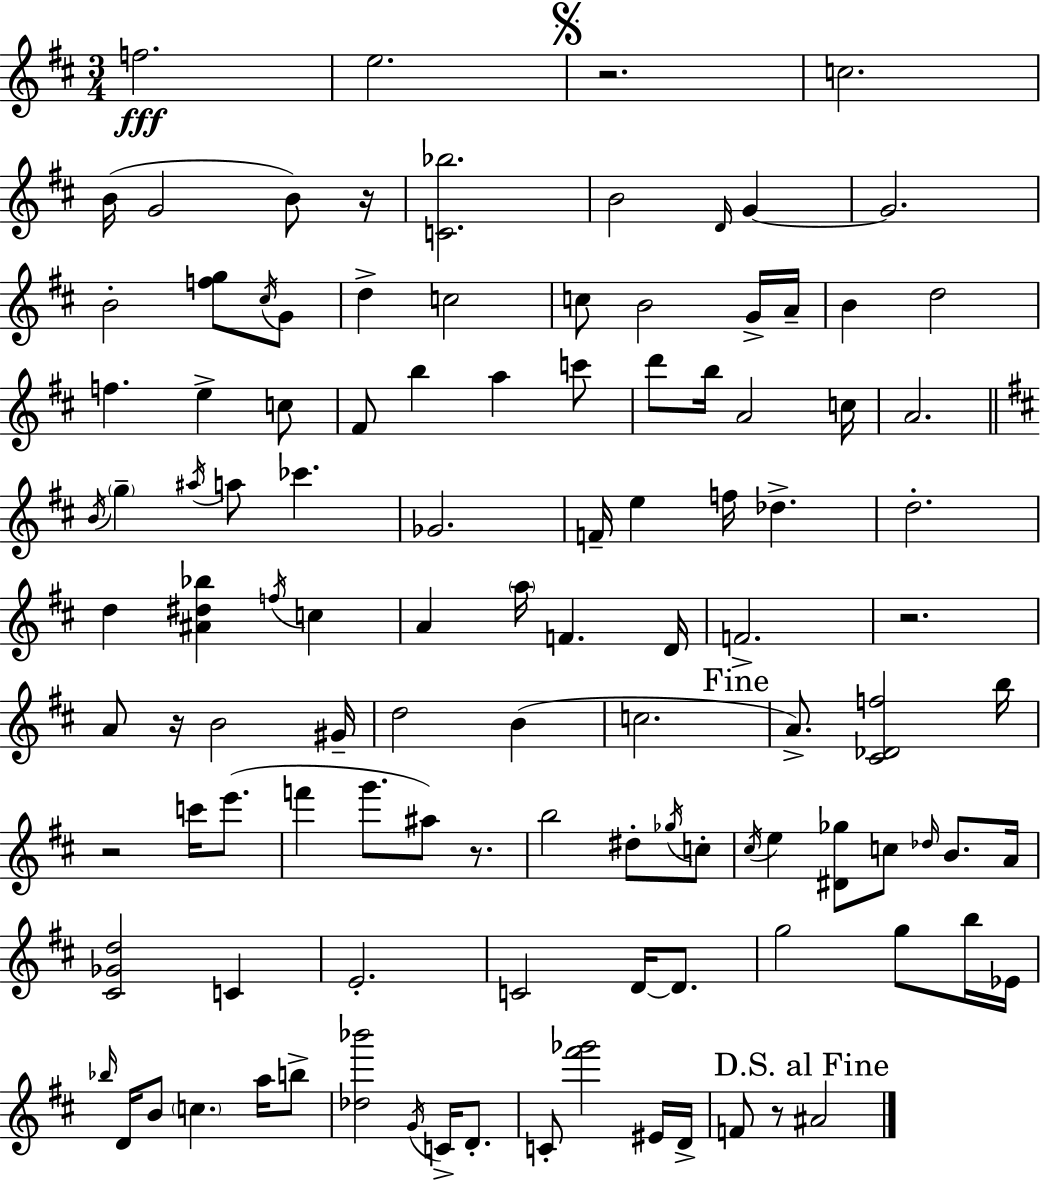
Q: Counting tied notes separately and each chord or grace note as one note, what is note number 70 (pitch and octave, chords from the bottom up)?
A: B5